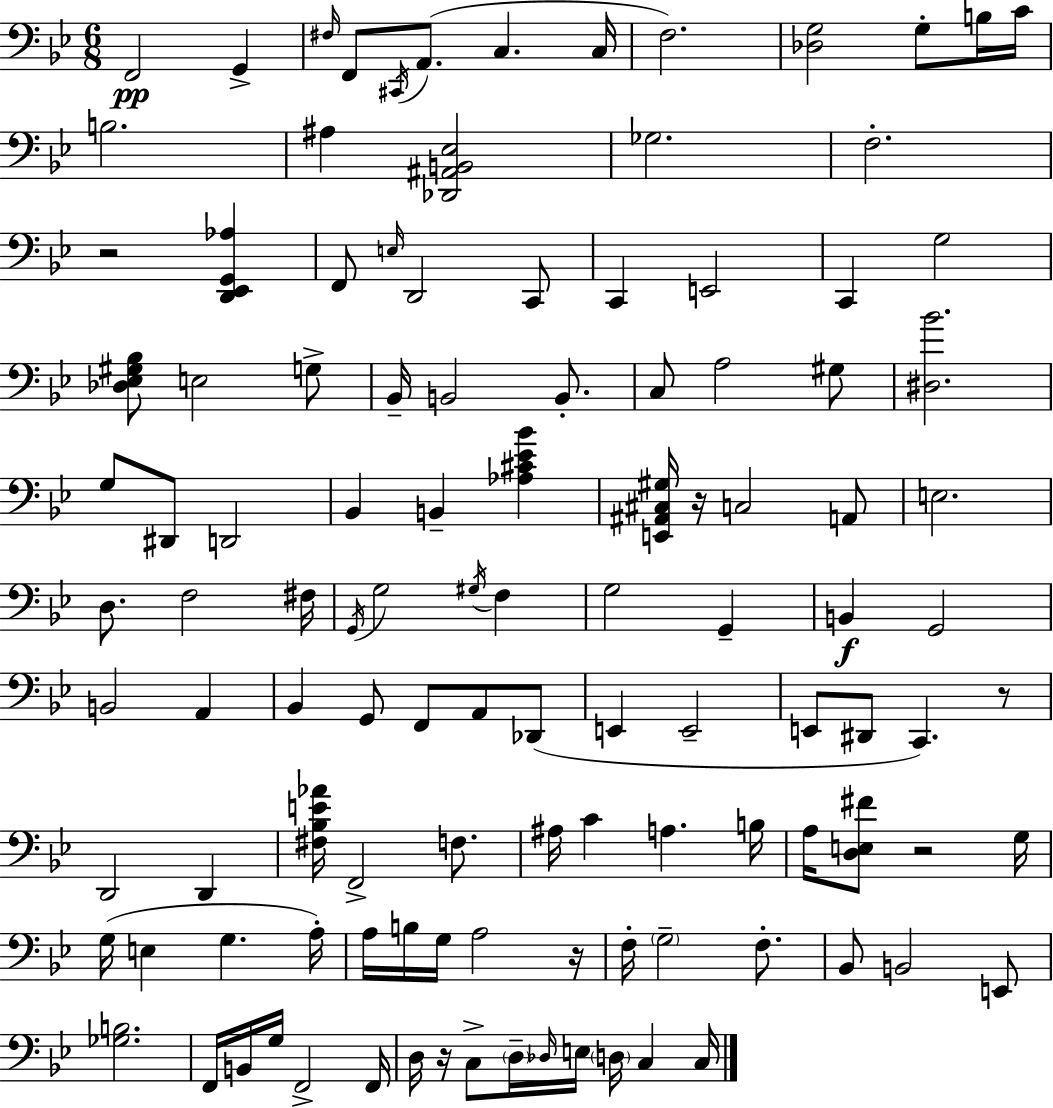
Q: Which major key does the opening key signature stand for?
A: Bb major